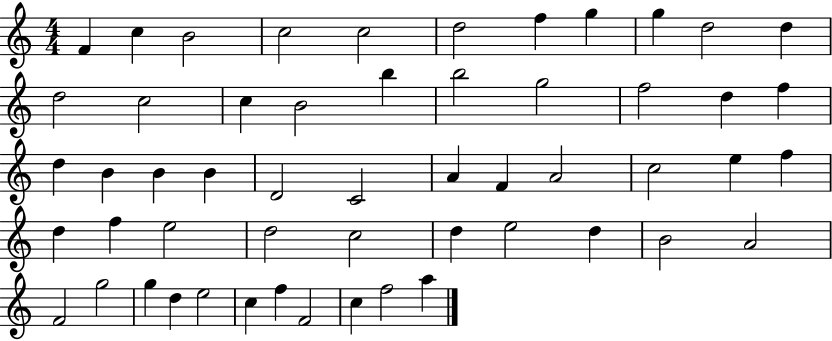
X:1
T:
M:4/4
L:1/8
K:C
F2 c2 B4 | c4 c4 | d4 f2 g2 | g2 d4 d2 |
d4 c4 | c2 B4 b2 | b4 g4 | f4 d2 f2 |
d2 B2 B2 B2 | D4 C4 | A2 F2 A4 | c4 e2 f2 |
d2 f2 e4 | d4 c4 | d2 e4 d2 | B4 A4 |
F4 g4 | g2 d2 e4 | c2 f2 F4 | c2 f4 a2 |]